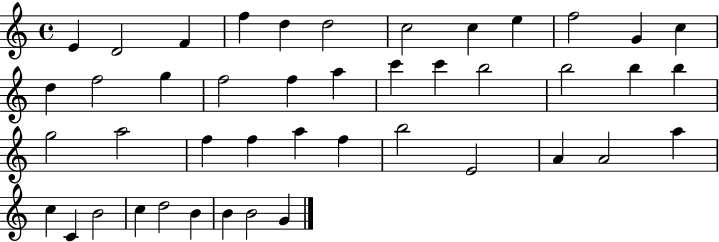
X:1
T:
M:C
L:1/8
K:C
E2 D4 F2 | f2 d2 d4 | c4 c2 e2 | f4 G2 c2 |
d2 f4 g2 | f4 f2 a2 | c'2 c'2 b4 | b4 b2 b2 |
g4 a4 | f2 f2 a2 f2 | b4 E4 | A2 A4 a2 |
c2 C2 B4 | c2 d4 B2 | B2 B4 G2 |]